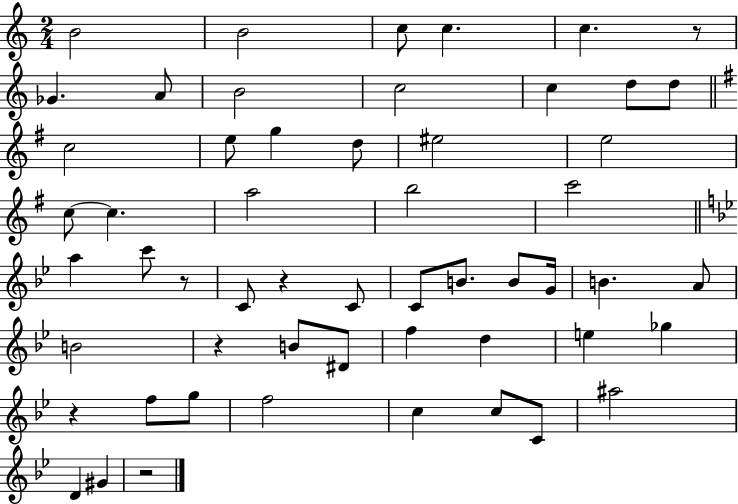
{
  \clef treble
  \numericTimeSignature
  \time 2/4
  \key c \major
  b'2 | b'2 | c''8 c''4. | c''4. r8 | \break ges'4. a'8 | b'2 | c''2 | c''4 d''8 d''8 | \break \bar "||" \break \key g \major c''2 | e''8 g''4 d''8 | eis''2 | e''2 | \break c''8~ c''4. | a''2 | b''2 | c'''2 | \break \bar "||" \break \key g \minor a''4 c'''8 r8 | c'8 r4 c'8 | c'8 b'8. b'8 g'16 | b'4. a'8 | \break b'2 | r4 b'8 dis'8 | f''4 d''4 | e''4 ges''4 | \break r4 f''8 g''8 | f''2 | c''4 c''8 c'8 | ais''2 | \break d'4 gis'4 | r2 | \bar "|."
}